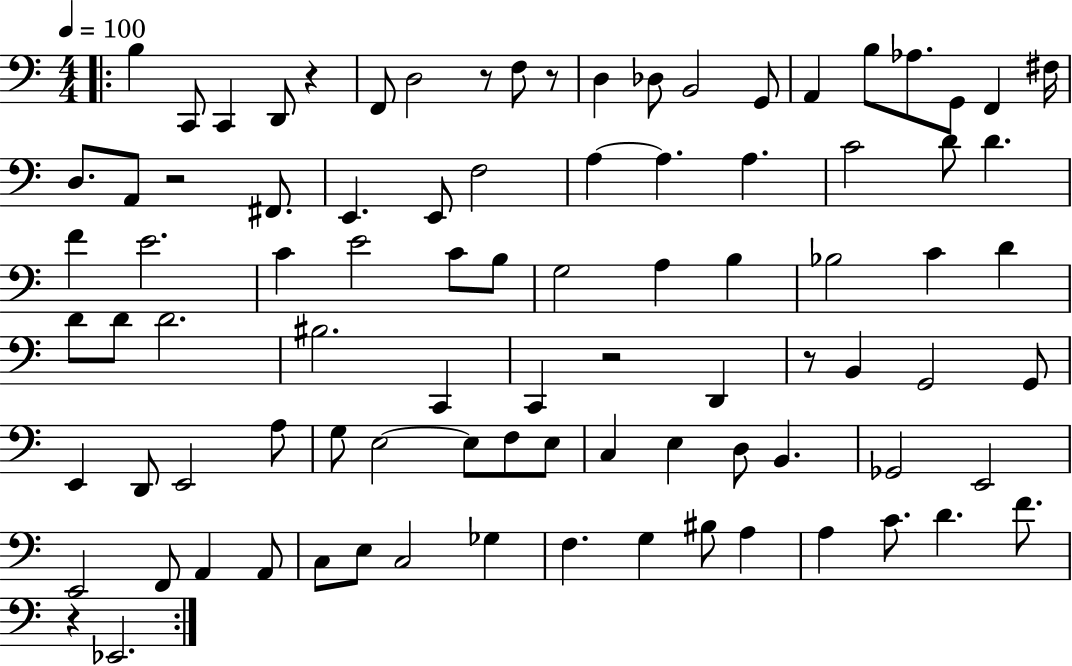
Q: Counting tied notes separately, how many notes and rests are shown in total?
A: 90